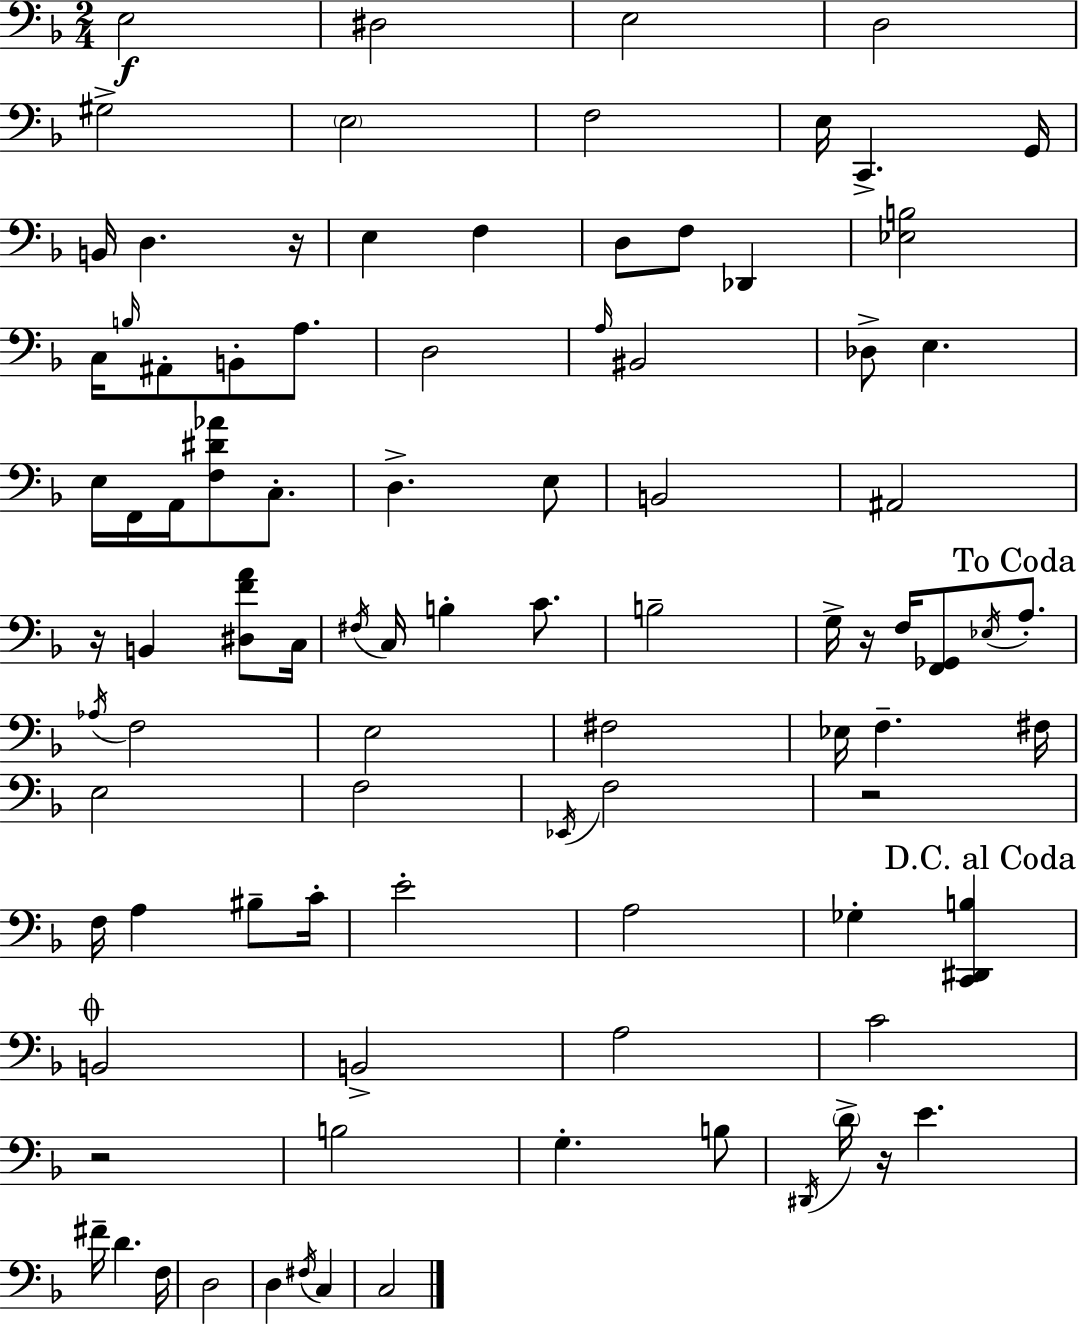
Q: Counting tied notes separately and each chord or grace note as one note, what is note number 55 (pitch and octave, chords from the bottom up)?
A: Eb3